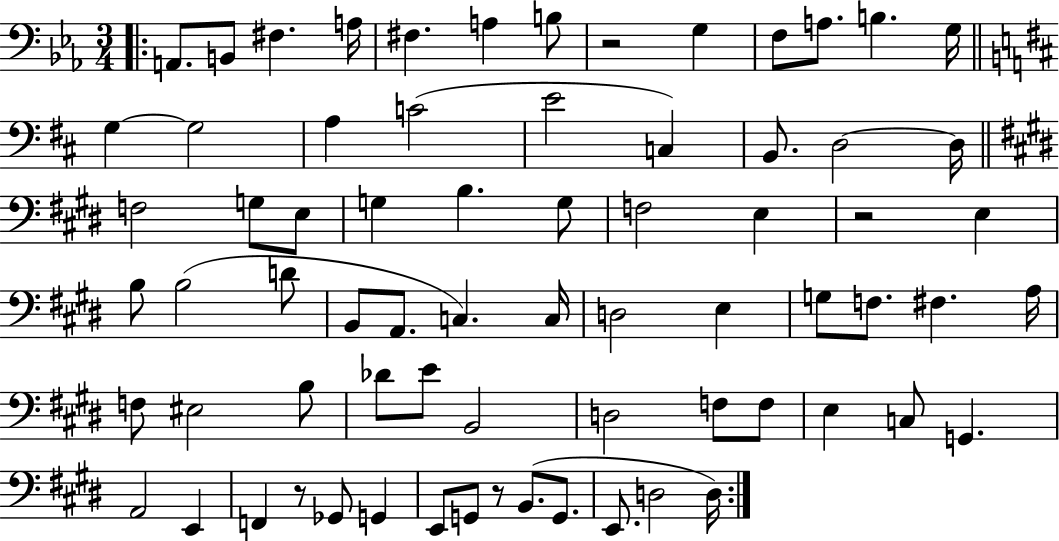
{
  \clef bass
  \numericTimeSignature
  \time 3/4
  \key ees \major
  \repeat volta 2 { \bar ".|:" a,8. b,8 fis4. a16 | fis4. a4 b8 | r2 g4 | f8 a8. b4. g16 | \break \bar "||" \break \key d \major g4~ g2 | a4 c'2( | e'2 c4) | b,8. d2~ d16 | \break \bar "||" \break \key e \major f2 g8 e8 | g4 b4. g8 | f2 e4 | r2 e4 | \break b8 b2( d'8 | b,8 a,8. c4.) c16 | d2 e4 | g8 f8. fis4. a16 | \break f8 eis2 b8 | des'8 e'8 b,2 | d2 f8 f8 | e4 c8 g,4. | \break a,2 e,4 | f,4 r8 ges,8 g,4 | e,8 g,8 r8 b,8.( g,8. | e,8. d2 d16) | \break }
}